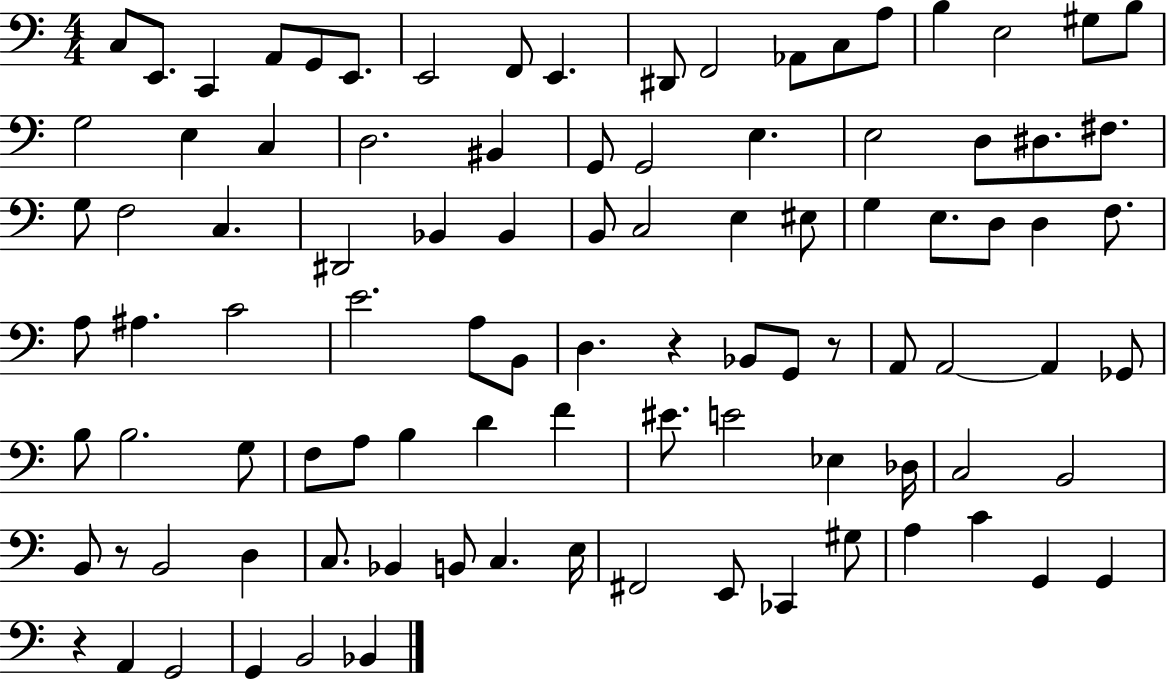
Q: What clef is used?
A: bass